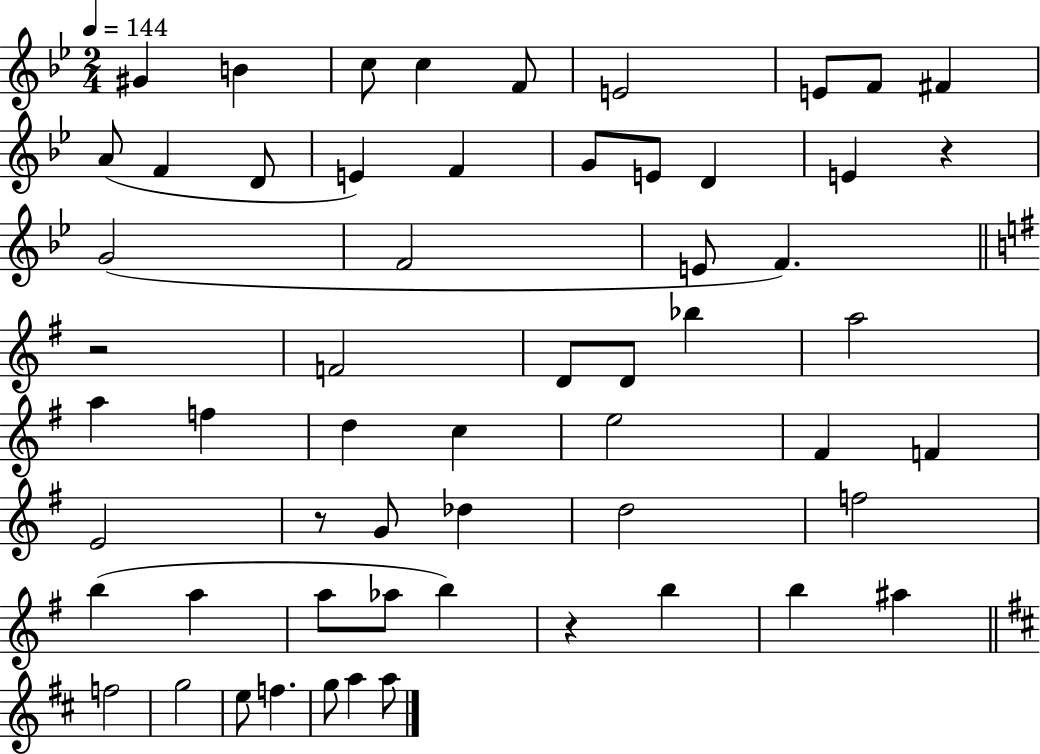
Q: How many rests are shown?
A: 4